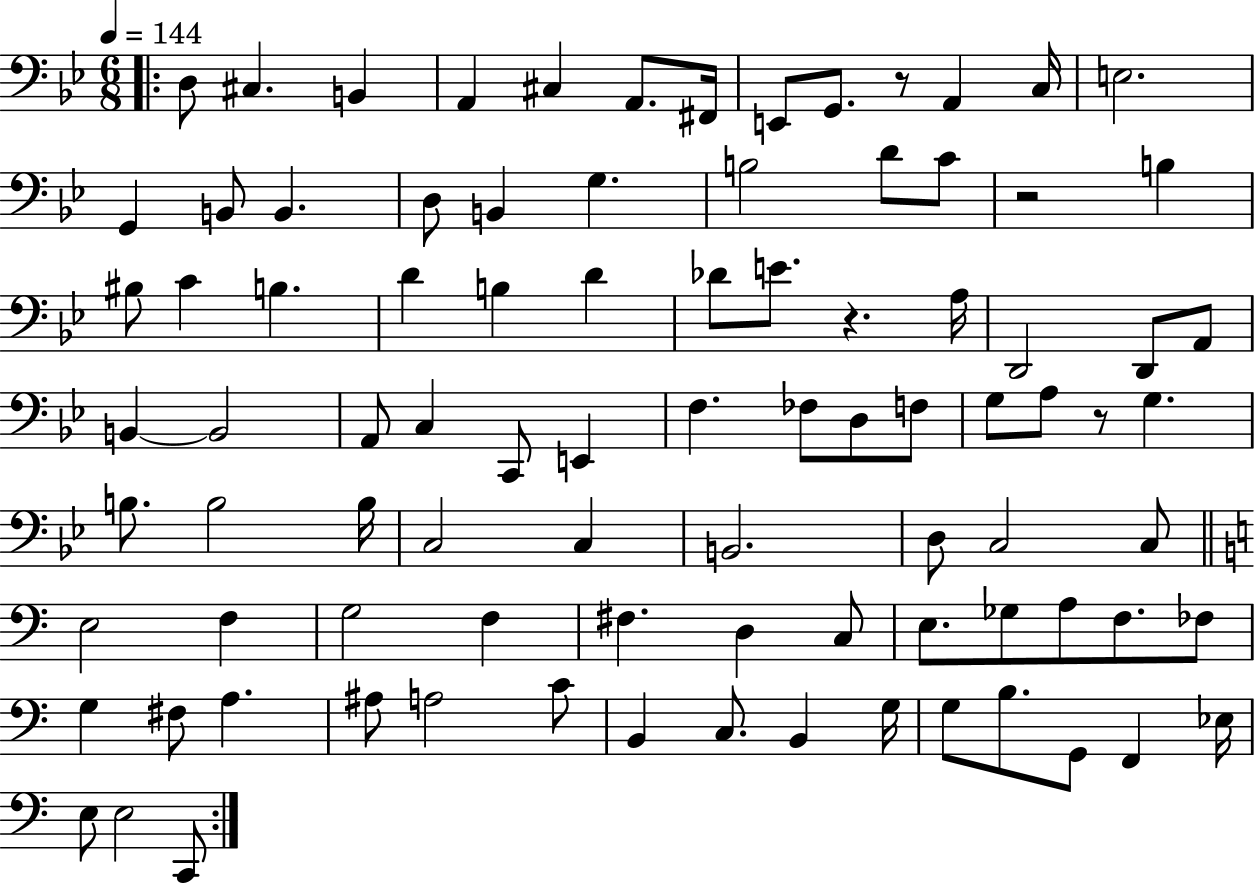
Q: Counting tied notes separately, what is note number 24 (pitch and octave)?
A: C4